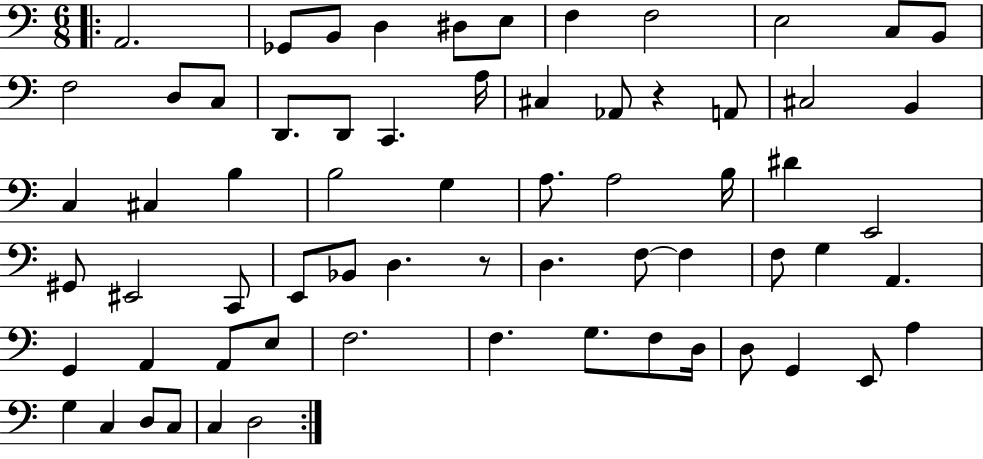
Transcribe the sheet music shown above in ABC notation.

X:1
T:
M:6/8
L:1/8
K:C clef=bass
|: A,,6 | _G,, B,, D,2 ^D, E, | F,2 F,4 | E,4 C, B,, |
F,4 D, C, | D,,3/2 D,, C,,3 A,/2 | ^C,2 _A,, z2 =A,, | ^C,4 B,,2 |
C,2 ^C,2 B,2 | B,4 G,2 | A,3/2 A,4 B,/2 | ^D2 E,,4 |
^G,, ^E,,4 C,, | E,, _B,, D,3 z | D,3 F,- F,2 | F, G,2 A,,3 |
G,,2 A,,2 A,, E, | F,6 | F,3 G,3/2 F, D,/2 | D, G,,2 E,, A,2 |
G,2 C,2 D, C, | C,2 D,4 :|